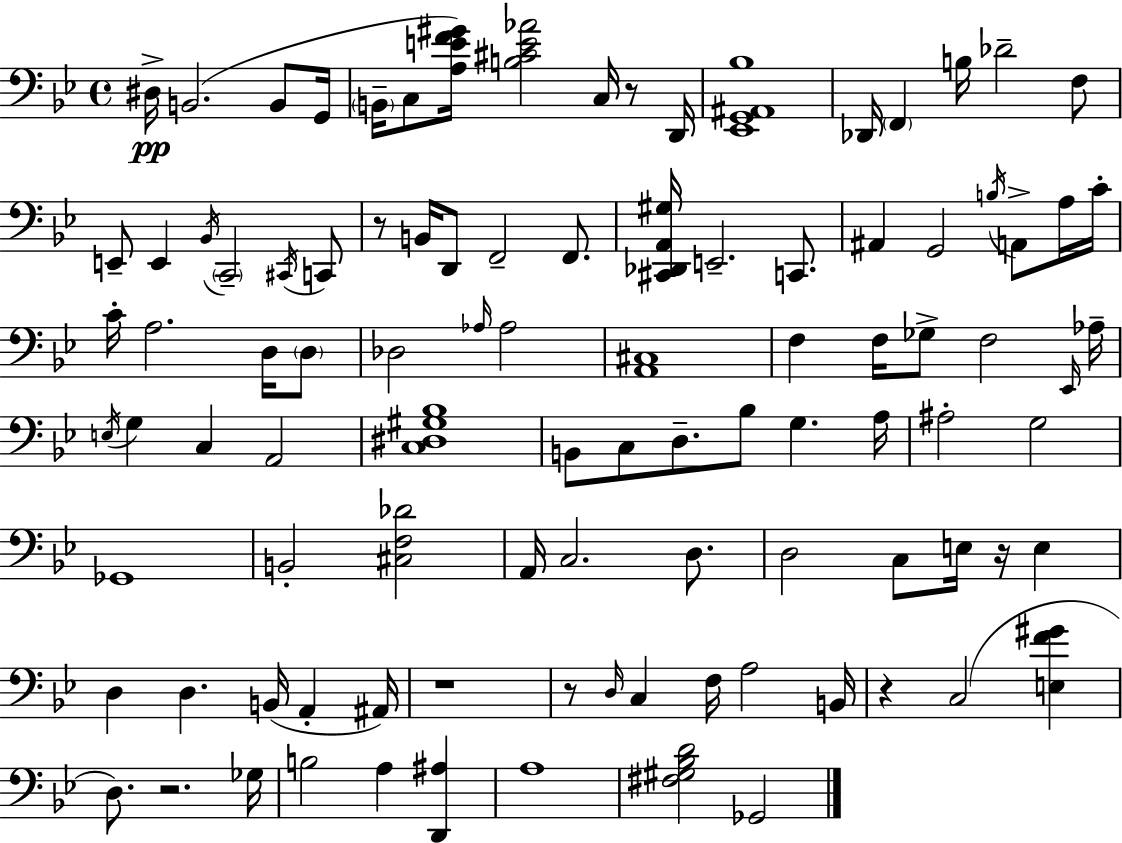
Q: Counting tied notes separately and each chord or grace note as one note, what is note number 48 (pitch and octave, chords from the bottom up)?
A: Eb2